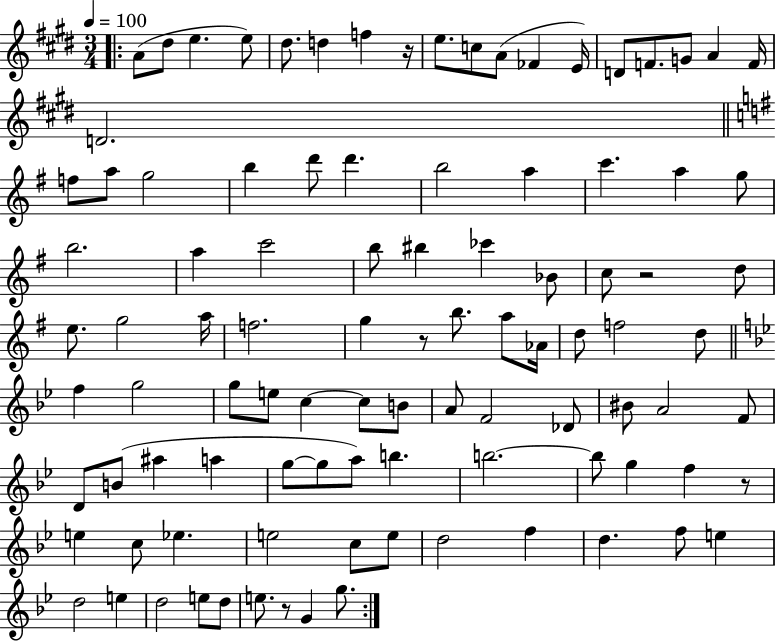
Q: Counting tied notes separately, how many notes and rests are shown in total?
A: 98